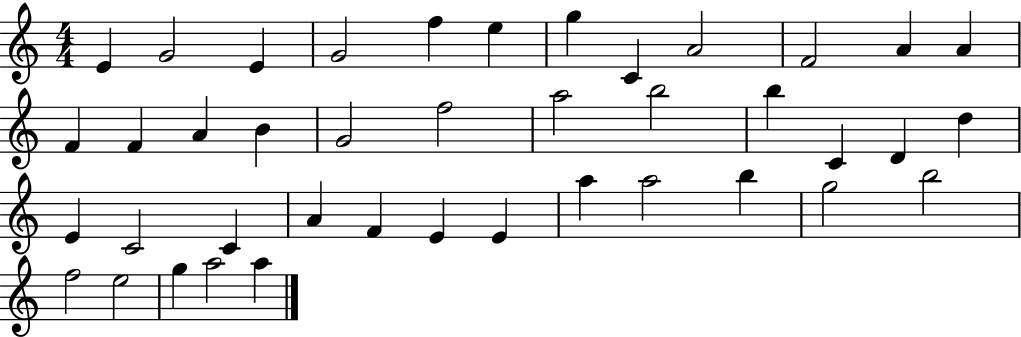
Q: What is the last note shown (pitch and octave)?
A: A5